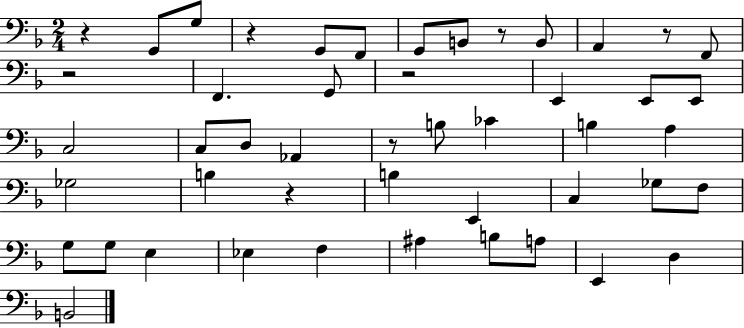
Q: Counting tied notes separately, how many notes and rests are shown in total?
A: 48